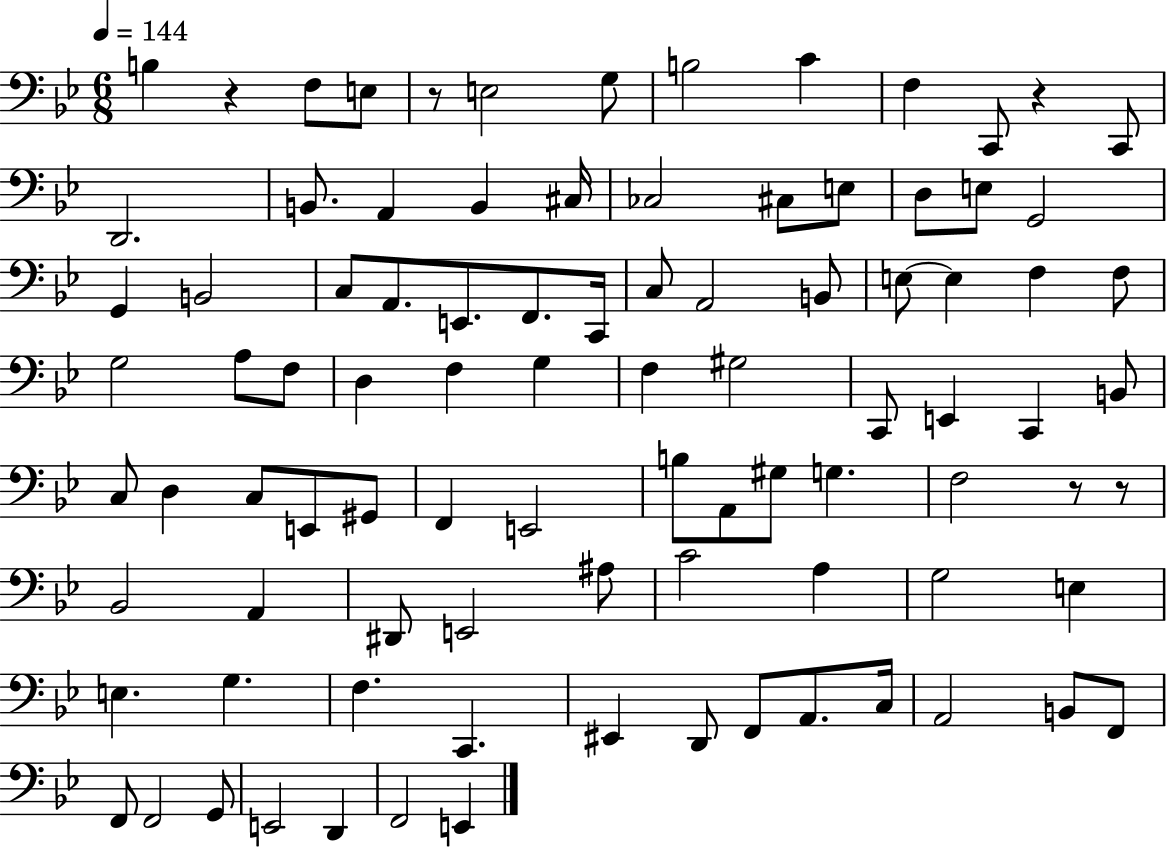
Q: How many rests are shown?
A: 5